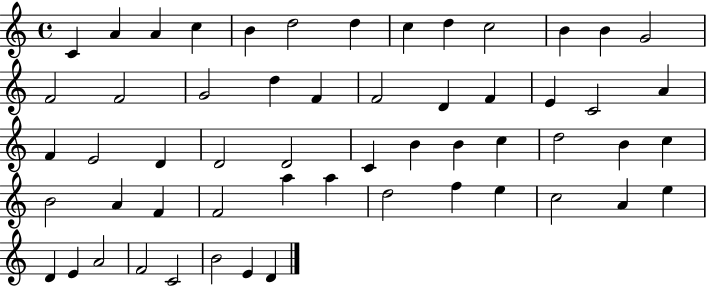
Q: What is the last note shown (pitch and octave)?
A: D4